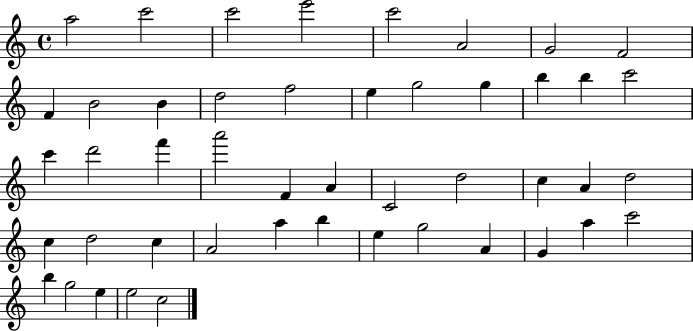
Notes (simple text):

A5/h C6/h C6/h E6/h C6/h A4/h G4/h F4/h F4/q B4/h B4/q D5/h F5/h E5/q G5/h G5/q B5/q B5/q C6/h C6/q D6/h F6/q A6/h F4/q A4/q C4/h D5/h C5/q A4/q D5/h C5/q D5/h C5/q A4/h A5/q B5/q E5/q G5/h A4/q G4/q A5/q C6/h B5/q G5/h E5/q E5/h C5/h